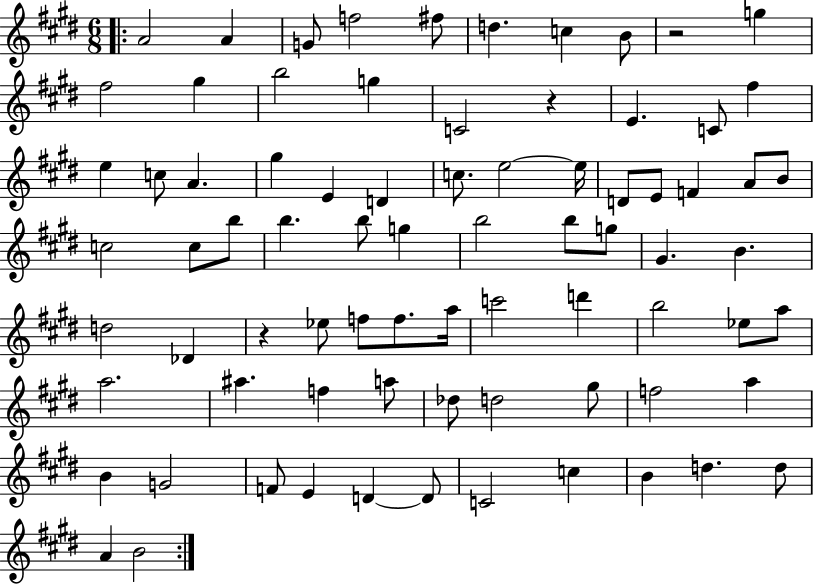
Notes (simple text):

A4/h A4/q G4/e F5/h F#5/e D5/q. C5/q B4/e R/h G5/q F#5/h G#5/q B5/h G5/q C4/h R/q E4/q. C4/e F#5/q E5/q C5/e A4/q. G#5/q E4/q D4/q C5/e. E5/h E5/s D4/e E4/e F4/q A4/e B4/e C5/h C5/e B5/e B5/q. B5/e G5/q B5/h B5/e G5/e G#4/q. B4/q. D5/h Db4/q R/q Eb5/e F5/e F5/e. A5/s C6/h D6/q B5/h Eb5/e A5/e A5/h. A#5/q. F5/q A5/e Db5/e D5/h G#5/e F5/h A5/q B4/q G4/h F4/e E4/q D4/q D4/e C4/h C5/q B4/q D5/q. D5/e A4/q B4/h